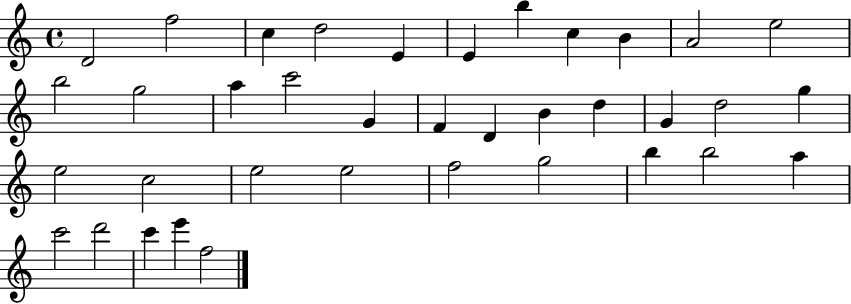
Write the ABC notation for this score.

X:1
T:
M:C
L:1/8
K:C
D4 f4 | c2 d4 E2 | E2 b2 c2 B2 | A4 e4 |
b4 g4 | a2 c'4 G2 | F2 D2 B2 d2 | G2 d4 g2 |
e4 c4 | e4 e4 | f4 g4 | b2 b4 a2 |
c'4 d'4 | c'2 e'2 f4 |]